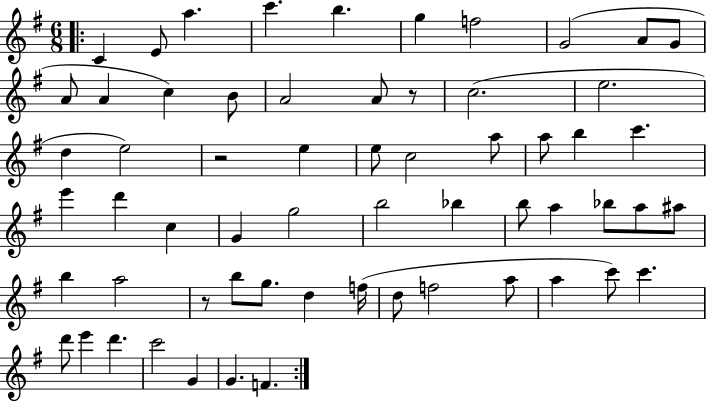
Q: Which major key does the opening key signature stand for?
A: G major